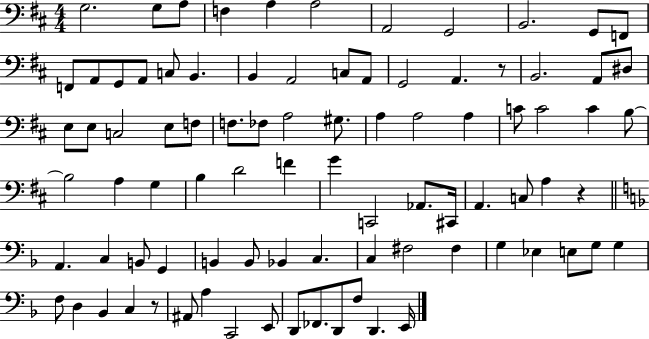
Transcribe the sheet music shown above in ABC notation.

X:1
T:
M:4/4
L:1/8
K:D clef=bass
G,6 G, A, | =F,2 A,2 A,4 | A,,4 G,,4 | B,,6 G,, =F,, |
=F,, A,, G,, A,, =C, B,,3 | B,,2 A,,4 =C, A,, | G,,4 A,,3 z | B,,6 A,, ^D, |
E, E, =C,4 E, =F, | =F,3/2 _F, A,4 ^G,3/2 | A,2 A,4 A,2 | =C =C4 =C2 B,- |
B,4 A,2 G,2 | B,2 D4 =F2 | G2 =C,,4 _A,,3/2 ^C,,/2 | A,,3 =C, A,2 z2 ||
K:Dm clef=bass
A,,3 C,2 =B,, G,,2 | =B,,2 =B,, _B,,2 C,3 | C,2 ^F,4 ^F,2 | G,2 _E,2 =E, G, G,2 |
F, D,2 B,,2 C,2 z | ^A,, =A,2 C,,4 E,, | D,, _F,,3/2 D,, =F, D,,3 E,,/2 |]